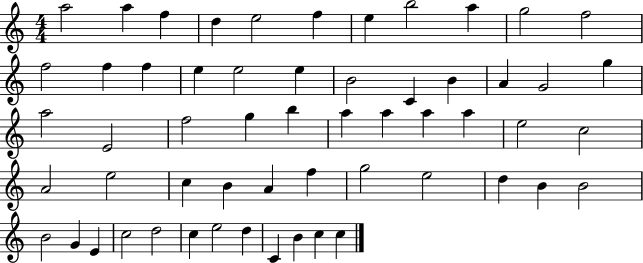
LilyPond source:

{
  \clef treble
  \numericTimeSignature
  \time 4/4
  \key c \major
  a''2 a''4 f''4 | d''4 e''2 f''4 | e''4 b''2 a''4 | g''2 f''2 | \break f''2 f''4 f''4 | e''4 e''2 e''4 | b'2 c'4 b'4 | a'4 g'2 g''4 | \break a''2 e'2 | f''2 g''4 b''4 | a''4 a''4 a''4 a''4 | e''2 c''2 | \break a'2 e''2 | c''4 b'4 a'4 f''4 | g''2 e''2 | d''4 b'4 b'2 | \break b'2 g'4 e'4 | c''2 d''2 | c''4 e''2 d''4 | c'4 b'4 c''4 c''4 | \break \bar "|."
}